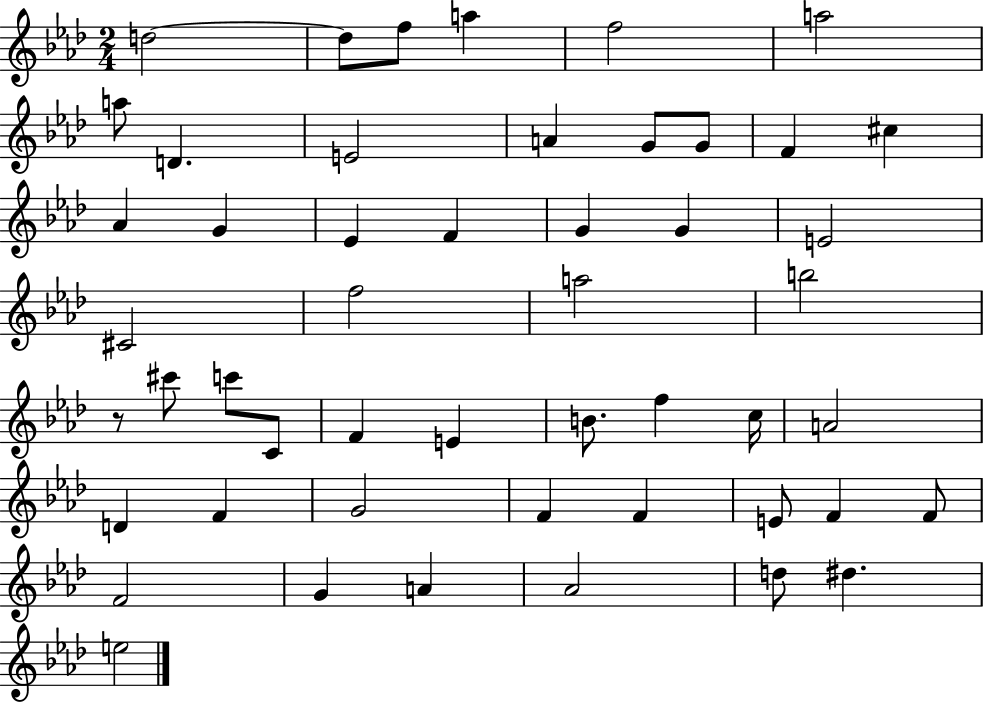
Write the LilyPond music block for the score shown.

{
  \clef treble
  \numericTimeSignature
  \time 2/4
  \key aes \major
  d''2~ | d''8 f''8 a''4 | f''2 | a''2 | \break a''8 d'4. | e'2 | a'4 g'8 g'8 | f'4 cis''4 | \break aes'4 g'4 | ees'4 f'4 | g'4 g'4 | e'2 | \break cis'2 | f''2 | a''2 | b''2 | \break r8 cis'''8 c'''8 c'8 | f'4 e'4 | b'8. f''4 c''16 | a'2 | \break d'4 f'4 | g'2 | f'4 f'4 | e'8 f'4 f'8 | \break f'2 | g'4 a'4 | aes'2 | d''8 dis''4. | \break e''2 | \bar "|."
}